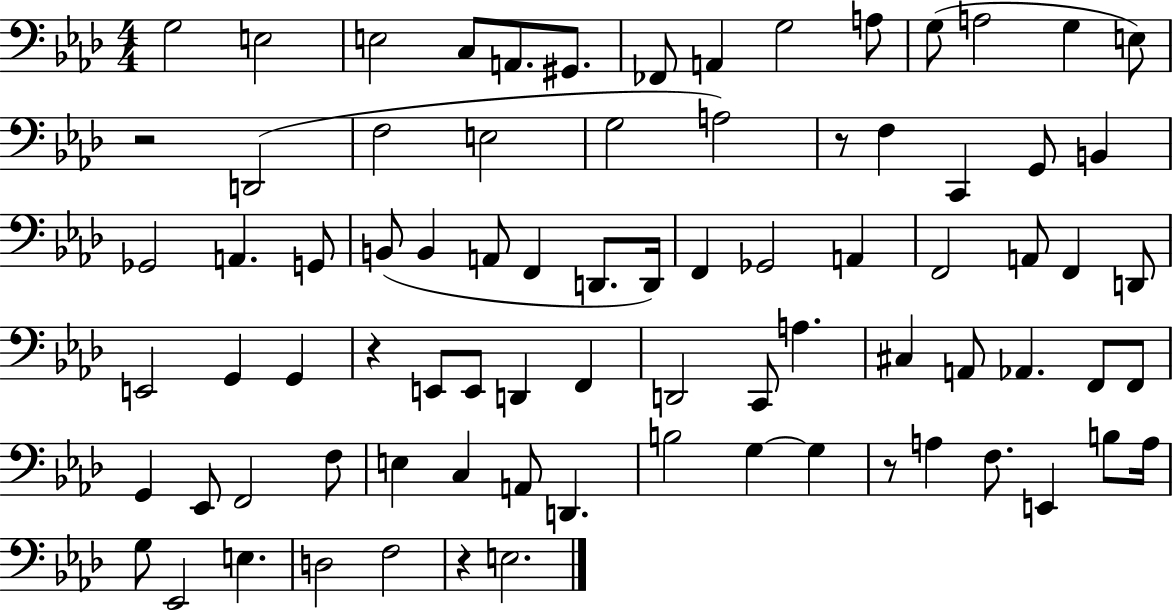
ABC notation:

X:1
T:
M:4/4
L:1/8
K:Ab clef=bass
G,4 =E,4 | =E,4 C, =A,,3/2 ^G,,3/2 | _F,, =A,,2 G,4 =A, | (G, =A,4 G,2 =E,) |
z4 (=D,,4 | F,4 =E,4 | G,4 =A,4) | z F,2 C,,2 G,, =B,,2 |
_G,,4 =A,,3 =G,, | (=B,, =B,,2 =A,, F,,2 =D,,3/2 =D,,/2) | F,,2 _G,,4 =A,,2 | F,,4 =A,, F,,2 =D,, |
=E,,4 G,,2 G,,2 | z2 =E,, =E,, =D,,2 F,,2 | =D,,4 C,, =A,3 | ^C,2 =A,, _A,,3 F,, F,, |
G,,2 E,, F,,4 F, | =E,2 C,2 =A,, =D,,3 | =B,4 G,2- G,2 | z =A,2 F,3/2 =E,,2 =B, =A,/2 |
G, E,,4 =E,3 | =D,4 F,4 | z2 =E,6 |]